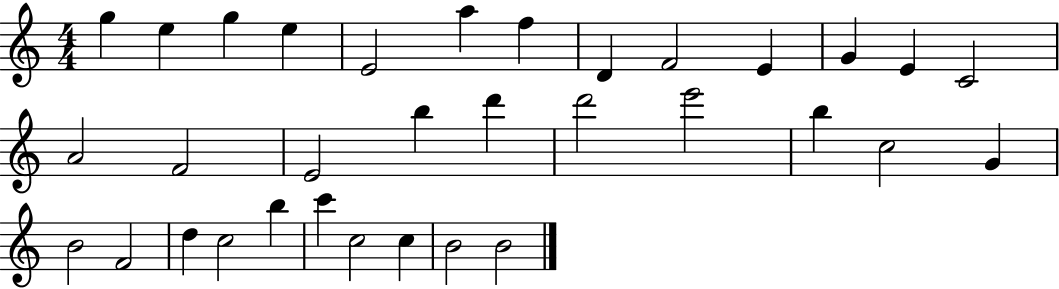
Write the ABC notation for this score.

X:1
T:
M:4/4
L:1/8
K:C
g2 e2 g2 e2 | E4 a2 f2 | D2 F4 E2 | G2 E2 C4 |
A4 F4 | E4 b2 d'2 | d'4 e'4 | b2 c4 G2 |
B4 F4 | d2 c4 b2 | c'2 c4 c2 | B4 B4 |]